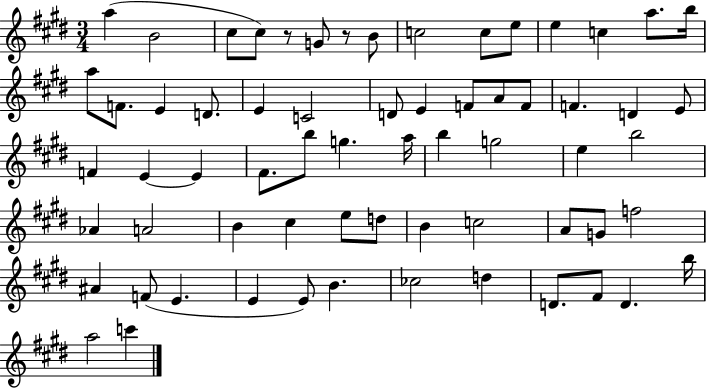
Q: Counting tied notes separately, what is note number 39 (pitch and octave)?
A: Ab4